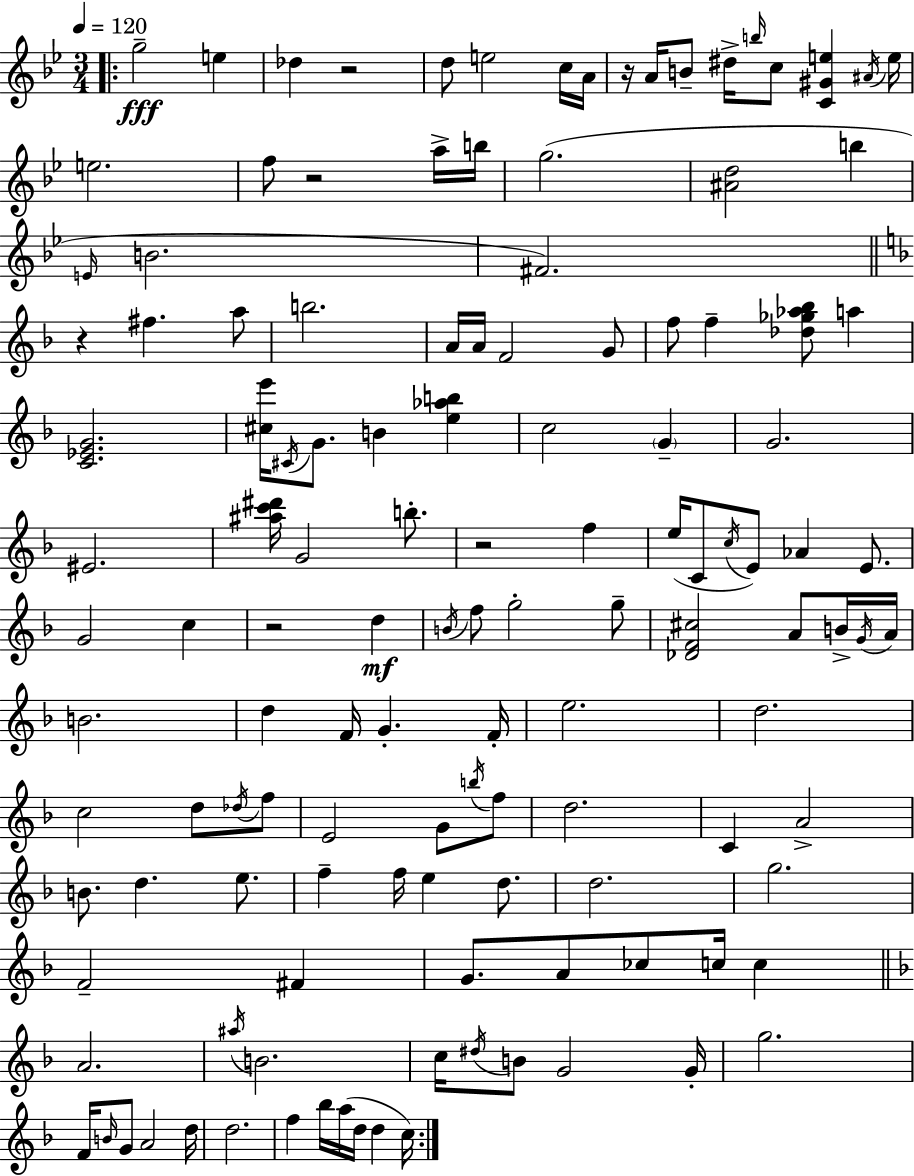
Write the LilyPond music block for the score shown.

{
  \clef treble
  \numericTimeSignature
  \time 3/4
  \key g \minor
  \tempo 4 = 120
  \repeat volta 2 { \bar ".|:" g''2--\fff e''4 | des''4 r2 | d''8 e''2 c''16 a'16 | r16 a'16 b'8-- dis''16-> \grace { b''16 } c''8 <c' gis' e''>4 \acciaccatura { ais'16 } e''16 | \break e''2. | f''8 r2 a''16-> b''16 | g''2.( | <ais' d''>2 b''4 | \break \grace { e'16 } b'2. | fis'2.) | \bar "||" \break \key d \minor r4 fis''4. a''8 | b''2. | a'16 a'16 f'2 g'8 | f''8 f''4-- <des'' ges'' aes'' bes''>8 a''4 | \break <c' ees' g'>2. | <cis'' e'''>16 \acciaccatura { cis'16 } g'8. b'4 <e'' aes'' b''>4 | c''2 \parenthesize g'4-- | g'2. | \break eis'2. | <ais'' c''' dis'''>16 g'2 b''8.-. | r2 f''4 | e''16( c'8 \acciaccatura { c''16 }) e'8 aes'4 e'8. | \break g'2 c''4 | r2 d''4\mf | \acciaccatura { b'16 } f''8 g''2-. g''8-- | <des' f' cis''>2 a'8 b'16-> \acciaccatura { g'16 } a'16 | \break b'2. | d''4 f'16 g'4.-. f'16-. | e''2. | d''2. | \break c''2 d''8 \acciaccatura { des''16 } f''8 | e'2 g'8 \acciaccatura { b''16 } f''8 | d''2. | c'4 a'2-> | \break b'8. d''4. e''8. | f''4-- f''16 e''4 d''8. | d''2. | g''2. | \break f'2-- fis'4 | g'8. a'8 ces''8 c''16 c''4 | \bar "||" \break \key d \minor a'2. | \acciaccatura { ais''16 } b'2. | c''16 \acciaccatura { dis''16 } b'8 g'2 g'16-. | g''2. | \break f'16 \grace { b'16 } g'8 a'2 d''16 | d''2. | f''4 bes''16 a''16( d''16 d''4 c''16) | }
}